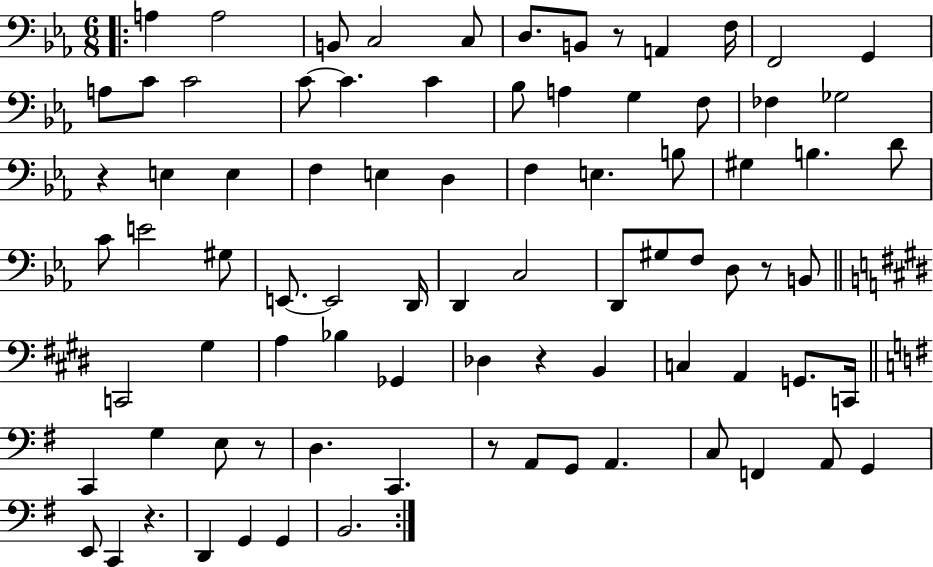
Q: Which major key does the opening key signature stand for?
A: Eb major